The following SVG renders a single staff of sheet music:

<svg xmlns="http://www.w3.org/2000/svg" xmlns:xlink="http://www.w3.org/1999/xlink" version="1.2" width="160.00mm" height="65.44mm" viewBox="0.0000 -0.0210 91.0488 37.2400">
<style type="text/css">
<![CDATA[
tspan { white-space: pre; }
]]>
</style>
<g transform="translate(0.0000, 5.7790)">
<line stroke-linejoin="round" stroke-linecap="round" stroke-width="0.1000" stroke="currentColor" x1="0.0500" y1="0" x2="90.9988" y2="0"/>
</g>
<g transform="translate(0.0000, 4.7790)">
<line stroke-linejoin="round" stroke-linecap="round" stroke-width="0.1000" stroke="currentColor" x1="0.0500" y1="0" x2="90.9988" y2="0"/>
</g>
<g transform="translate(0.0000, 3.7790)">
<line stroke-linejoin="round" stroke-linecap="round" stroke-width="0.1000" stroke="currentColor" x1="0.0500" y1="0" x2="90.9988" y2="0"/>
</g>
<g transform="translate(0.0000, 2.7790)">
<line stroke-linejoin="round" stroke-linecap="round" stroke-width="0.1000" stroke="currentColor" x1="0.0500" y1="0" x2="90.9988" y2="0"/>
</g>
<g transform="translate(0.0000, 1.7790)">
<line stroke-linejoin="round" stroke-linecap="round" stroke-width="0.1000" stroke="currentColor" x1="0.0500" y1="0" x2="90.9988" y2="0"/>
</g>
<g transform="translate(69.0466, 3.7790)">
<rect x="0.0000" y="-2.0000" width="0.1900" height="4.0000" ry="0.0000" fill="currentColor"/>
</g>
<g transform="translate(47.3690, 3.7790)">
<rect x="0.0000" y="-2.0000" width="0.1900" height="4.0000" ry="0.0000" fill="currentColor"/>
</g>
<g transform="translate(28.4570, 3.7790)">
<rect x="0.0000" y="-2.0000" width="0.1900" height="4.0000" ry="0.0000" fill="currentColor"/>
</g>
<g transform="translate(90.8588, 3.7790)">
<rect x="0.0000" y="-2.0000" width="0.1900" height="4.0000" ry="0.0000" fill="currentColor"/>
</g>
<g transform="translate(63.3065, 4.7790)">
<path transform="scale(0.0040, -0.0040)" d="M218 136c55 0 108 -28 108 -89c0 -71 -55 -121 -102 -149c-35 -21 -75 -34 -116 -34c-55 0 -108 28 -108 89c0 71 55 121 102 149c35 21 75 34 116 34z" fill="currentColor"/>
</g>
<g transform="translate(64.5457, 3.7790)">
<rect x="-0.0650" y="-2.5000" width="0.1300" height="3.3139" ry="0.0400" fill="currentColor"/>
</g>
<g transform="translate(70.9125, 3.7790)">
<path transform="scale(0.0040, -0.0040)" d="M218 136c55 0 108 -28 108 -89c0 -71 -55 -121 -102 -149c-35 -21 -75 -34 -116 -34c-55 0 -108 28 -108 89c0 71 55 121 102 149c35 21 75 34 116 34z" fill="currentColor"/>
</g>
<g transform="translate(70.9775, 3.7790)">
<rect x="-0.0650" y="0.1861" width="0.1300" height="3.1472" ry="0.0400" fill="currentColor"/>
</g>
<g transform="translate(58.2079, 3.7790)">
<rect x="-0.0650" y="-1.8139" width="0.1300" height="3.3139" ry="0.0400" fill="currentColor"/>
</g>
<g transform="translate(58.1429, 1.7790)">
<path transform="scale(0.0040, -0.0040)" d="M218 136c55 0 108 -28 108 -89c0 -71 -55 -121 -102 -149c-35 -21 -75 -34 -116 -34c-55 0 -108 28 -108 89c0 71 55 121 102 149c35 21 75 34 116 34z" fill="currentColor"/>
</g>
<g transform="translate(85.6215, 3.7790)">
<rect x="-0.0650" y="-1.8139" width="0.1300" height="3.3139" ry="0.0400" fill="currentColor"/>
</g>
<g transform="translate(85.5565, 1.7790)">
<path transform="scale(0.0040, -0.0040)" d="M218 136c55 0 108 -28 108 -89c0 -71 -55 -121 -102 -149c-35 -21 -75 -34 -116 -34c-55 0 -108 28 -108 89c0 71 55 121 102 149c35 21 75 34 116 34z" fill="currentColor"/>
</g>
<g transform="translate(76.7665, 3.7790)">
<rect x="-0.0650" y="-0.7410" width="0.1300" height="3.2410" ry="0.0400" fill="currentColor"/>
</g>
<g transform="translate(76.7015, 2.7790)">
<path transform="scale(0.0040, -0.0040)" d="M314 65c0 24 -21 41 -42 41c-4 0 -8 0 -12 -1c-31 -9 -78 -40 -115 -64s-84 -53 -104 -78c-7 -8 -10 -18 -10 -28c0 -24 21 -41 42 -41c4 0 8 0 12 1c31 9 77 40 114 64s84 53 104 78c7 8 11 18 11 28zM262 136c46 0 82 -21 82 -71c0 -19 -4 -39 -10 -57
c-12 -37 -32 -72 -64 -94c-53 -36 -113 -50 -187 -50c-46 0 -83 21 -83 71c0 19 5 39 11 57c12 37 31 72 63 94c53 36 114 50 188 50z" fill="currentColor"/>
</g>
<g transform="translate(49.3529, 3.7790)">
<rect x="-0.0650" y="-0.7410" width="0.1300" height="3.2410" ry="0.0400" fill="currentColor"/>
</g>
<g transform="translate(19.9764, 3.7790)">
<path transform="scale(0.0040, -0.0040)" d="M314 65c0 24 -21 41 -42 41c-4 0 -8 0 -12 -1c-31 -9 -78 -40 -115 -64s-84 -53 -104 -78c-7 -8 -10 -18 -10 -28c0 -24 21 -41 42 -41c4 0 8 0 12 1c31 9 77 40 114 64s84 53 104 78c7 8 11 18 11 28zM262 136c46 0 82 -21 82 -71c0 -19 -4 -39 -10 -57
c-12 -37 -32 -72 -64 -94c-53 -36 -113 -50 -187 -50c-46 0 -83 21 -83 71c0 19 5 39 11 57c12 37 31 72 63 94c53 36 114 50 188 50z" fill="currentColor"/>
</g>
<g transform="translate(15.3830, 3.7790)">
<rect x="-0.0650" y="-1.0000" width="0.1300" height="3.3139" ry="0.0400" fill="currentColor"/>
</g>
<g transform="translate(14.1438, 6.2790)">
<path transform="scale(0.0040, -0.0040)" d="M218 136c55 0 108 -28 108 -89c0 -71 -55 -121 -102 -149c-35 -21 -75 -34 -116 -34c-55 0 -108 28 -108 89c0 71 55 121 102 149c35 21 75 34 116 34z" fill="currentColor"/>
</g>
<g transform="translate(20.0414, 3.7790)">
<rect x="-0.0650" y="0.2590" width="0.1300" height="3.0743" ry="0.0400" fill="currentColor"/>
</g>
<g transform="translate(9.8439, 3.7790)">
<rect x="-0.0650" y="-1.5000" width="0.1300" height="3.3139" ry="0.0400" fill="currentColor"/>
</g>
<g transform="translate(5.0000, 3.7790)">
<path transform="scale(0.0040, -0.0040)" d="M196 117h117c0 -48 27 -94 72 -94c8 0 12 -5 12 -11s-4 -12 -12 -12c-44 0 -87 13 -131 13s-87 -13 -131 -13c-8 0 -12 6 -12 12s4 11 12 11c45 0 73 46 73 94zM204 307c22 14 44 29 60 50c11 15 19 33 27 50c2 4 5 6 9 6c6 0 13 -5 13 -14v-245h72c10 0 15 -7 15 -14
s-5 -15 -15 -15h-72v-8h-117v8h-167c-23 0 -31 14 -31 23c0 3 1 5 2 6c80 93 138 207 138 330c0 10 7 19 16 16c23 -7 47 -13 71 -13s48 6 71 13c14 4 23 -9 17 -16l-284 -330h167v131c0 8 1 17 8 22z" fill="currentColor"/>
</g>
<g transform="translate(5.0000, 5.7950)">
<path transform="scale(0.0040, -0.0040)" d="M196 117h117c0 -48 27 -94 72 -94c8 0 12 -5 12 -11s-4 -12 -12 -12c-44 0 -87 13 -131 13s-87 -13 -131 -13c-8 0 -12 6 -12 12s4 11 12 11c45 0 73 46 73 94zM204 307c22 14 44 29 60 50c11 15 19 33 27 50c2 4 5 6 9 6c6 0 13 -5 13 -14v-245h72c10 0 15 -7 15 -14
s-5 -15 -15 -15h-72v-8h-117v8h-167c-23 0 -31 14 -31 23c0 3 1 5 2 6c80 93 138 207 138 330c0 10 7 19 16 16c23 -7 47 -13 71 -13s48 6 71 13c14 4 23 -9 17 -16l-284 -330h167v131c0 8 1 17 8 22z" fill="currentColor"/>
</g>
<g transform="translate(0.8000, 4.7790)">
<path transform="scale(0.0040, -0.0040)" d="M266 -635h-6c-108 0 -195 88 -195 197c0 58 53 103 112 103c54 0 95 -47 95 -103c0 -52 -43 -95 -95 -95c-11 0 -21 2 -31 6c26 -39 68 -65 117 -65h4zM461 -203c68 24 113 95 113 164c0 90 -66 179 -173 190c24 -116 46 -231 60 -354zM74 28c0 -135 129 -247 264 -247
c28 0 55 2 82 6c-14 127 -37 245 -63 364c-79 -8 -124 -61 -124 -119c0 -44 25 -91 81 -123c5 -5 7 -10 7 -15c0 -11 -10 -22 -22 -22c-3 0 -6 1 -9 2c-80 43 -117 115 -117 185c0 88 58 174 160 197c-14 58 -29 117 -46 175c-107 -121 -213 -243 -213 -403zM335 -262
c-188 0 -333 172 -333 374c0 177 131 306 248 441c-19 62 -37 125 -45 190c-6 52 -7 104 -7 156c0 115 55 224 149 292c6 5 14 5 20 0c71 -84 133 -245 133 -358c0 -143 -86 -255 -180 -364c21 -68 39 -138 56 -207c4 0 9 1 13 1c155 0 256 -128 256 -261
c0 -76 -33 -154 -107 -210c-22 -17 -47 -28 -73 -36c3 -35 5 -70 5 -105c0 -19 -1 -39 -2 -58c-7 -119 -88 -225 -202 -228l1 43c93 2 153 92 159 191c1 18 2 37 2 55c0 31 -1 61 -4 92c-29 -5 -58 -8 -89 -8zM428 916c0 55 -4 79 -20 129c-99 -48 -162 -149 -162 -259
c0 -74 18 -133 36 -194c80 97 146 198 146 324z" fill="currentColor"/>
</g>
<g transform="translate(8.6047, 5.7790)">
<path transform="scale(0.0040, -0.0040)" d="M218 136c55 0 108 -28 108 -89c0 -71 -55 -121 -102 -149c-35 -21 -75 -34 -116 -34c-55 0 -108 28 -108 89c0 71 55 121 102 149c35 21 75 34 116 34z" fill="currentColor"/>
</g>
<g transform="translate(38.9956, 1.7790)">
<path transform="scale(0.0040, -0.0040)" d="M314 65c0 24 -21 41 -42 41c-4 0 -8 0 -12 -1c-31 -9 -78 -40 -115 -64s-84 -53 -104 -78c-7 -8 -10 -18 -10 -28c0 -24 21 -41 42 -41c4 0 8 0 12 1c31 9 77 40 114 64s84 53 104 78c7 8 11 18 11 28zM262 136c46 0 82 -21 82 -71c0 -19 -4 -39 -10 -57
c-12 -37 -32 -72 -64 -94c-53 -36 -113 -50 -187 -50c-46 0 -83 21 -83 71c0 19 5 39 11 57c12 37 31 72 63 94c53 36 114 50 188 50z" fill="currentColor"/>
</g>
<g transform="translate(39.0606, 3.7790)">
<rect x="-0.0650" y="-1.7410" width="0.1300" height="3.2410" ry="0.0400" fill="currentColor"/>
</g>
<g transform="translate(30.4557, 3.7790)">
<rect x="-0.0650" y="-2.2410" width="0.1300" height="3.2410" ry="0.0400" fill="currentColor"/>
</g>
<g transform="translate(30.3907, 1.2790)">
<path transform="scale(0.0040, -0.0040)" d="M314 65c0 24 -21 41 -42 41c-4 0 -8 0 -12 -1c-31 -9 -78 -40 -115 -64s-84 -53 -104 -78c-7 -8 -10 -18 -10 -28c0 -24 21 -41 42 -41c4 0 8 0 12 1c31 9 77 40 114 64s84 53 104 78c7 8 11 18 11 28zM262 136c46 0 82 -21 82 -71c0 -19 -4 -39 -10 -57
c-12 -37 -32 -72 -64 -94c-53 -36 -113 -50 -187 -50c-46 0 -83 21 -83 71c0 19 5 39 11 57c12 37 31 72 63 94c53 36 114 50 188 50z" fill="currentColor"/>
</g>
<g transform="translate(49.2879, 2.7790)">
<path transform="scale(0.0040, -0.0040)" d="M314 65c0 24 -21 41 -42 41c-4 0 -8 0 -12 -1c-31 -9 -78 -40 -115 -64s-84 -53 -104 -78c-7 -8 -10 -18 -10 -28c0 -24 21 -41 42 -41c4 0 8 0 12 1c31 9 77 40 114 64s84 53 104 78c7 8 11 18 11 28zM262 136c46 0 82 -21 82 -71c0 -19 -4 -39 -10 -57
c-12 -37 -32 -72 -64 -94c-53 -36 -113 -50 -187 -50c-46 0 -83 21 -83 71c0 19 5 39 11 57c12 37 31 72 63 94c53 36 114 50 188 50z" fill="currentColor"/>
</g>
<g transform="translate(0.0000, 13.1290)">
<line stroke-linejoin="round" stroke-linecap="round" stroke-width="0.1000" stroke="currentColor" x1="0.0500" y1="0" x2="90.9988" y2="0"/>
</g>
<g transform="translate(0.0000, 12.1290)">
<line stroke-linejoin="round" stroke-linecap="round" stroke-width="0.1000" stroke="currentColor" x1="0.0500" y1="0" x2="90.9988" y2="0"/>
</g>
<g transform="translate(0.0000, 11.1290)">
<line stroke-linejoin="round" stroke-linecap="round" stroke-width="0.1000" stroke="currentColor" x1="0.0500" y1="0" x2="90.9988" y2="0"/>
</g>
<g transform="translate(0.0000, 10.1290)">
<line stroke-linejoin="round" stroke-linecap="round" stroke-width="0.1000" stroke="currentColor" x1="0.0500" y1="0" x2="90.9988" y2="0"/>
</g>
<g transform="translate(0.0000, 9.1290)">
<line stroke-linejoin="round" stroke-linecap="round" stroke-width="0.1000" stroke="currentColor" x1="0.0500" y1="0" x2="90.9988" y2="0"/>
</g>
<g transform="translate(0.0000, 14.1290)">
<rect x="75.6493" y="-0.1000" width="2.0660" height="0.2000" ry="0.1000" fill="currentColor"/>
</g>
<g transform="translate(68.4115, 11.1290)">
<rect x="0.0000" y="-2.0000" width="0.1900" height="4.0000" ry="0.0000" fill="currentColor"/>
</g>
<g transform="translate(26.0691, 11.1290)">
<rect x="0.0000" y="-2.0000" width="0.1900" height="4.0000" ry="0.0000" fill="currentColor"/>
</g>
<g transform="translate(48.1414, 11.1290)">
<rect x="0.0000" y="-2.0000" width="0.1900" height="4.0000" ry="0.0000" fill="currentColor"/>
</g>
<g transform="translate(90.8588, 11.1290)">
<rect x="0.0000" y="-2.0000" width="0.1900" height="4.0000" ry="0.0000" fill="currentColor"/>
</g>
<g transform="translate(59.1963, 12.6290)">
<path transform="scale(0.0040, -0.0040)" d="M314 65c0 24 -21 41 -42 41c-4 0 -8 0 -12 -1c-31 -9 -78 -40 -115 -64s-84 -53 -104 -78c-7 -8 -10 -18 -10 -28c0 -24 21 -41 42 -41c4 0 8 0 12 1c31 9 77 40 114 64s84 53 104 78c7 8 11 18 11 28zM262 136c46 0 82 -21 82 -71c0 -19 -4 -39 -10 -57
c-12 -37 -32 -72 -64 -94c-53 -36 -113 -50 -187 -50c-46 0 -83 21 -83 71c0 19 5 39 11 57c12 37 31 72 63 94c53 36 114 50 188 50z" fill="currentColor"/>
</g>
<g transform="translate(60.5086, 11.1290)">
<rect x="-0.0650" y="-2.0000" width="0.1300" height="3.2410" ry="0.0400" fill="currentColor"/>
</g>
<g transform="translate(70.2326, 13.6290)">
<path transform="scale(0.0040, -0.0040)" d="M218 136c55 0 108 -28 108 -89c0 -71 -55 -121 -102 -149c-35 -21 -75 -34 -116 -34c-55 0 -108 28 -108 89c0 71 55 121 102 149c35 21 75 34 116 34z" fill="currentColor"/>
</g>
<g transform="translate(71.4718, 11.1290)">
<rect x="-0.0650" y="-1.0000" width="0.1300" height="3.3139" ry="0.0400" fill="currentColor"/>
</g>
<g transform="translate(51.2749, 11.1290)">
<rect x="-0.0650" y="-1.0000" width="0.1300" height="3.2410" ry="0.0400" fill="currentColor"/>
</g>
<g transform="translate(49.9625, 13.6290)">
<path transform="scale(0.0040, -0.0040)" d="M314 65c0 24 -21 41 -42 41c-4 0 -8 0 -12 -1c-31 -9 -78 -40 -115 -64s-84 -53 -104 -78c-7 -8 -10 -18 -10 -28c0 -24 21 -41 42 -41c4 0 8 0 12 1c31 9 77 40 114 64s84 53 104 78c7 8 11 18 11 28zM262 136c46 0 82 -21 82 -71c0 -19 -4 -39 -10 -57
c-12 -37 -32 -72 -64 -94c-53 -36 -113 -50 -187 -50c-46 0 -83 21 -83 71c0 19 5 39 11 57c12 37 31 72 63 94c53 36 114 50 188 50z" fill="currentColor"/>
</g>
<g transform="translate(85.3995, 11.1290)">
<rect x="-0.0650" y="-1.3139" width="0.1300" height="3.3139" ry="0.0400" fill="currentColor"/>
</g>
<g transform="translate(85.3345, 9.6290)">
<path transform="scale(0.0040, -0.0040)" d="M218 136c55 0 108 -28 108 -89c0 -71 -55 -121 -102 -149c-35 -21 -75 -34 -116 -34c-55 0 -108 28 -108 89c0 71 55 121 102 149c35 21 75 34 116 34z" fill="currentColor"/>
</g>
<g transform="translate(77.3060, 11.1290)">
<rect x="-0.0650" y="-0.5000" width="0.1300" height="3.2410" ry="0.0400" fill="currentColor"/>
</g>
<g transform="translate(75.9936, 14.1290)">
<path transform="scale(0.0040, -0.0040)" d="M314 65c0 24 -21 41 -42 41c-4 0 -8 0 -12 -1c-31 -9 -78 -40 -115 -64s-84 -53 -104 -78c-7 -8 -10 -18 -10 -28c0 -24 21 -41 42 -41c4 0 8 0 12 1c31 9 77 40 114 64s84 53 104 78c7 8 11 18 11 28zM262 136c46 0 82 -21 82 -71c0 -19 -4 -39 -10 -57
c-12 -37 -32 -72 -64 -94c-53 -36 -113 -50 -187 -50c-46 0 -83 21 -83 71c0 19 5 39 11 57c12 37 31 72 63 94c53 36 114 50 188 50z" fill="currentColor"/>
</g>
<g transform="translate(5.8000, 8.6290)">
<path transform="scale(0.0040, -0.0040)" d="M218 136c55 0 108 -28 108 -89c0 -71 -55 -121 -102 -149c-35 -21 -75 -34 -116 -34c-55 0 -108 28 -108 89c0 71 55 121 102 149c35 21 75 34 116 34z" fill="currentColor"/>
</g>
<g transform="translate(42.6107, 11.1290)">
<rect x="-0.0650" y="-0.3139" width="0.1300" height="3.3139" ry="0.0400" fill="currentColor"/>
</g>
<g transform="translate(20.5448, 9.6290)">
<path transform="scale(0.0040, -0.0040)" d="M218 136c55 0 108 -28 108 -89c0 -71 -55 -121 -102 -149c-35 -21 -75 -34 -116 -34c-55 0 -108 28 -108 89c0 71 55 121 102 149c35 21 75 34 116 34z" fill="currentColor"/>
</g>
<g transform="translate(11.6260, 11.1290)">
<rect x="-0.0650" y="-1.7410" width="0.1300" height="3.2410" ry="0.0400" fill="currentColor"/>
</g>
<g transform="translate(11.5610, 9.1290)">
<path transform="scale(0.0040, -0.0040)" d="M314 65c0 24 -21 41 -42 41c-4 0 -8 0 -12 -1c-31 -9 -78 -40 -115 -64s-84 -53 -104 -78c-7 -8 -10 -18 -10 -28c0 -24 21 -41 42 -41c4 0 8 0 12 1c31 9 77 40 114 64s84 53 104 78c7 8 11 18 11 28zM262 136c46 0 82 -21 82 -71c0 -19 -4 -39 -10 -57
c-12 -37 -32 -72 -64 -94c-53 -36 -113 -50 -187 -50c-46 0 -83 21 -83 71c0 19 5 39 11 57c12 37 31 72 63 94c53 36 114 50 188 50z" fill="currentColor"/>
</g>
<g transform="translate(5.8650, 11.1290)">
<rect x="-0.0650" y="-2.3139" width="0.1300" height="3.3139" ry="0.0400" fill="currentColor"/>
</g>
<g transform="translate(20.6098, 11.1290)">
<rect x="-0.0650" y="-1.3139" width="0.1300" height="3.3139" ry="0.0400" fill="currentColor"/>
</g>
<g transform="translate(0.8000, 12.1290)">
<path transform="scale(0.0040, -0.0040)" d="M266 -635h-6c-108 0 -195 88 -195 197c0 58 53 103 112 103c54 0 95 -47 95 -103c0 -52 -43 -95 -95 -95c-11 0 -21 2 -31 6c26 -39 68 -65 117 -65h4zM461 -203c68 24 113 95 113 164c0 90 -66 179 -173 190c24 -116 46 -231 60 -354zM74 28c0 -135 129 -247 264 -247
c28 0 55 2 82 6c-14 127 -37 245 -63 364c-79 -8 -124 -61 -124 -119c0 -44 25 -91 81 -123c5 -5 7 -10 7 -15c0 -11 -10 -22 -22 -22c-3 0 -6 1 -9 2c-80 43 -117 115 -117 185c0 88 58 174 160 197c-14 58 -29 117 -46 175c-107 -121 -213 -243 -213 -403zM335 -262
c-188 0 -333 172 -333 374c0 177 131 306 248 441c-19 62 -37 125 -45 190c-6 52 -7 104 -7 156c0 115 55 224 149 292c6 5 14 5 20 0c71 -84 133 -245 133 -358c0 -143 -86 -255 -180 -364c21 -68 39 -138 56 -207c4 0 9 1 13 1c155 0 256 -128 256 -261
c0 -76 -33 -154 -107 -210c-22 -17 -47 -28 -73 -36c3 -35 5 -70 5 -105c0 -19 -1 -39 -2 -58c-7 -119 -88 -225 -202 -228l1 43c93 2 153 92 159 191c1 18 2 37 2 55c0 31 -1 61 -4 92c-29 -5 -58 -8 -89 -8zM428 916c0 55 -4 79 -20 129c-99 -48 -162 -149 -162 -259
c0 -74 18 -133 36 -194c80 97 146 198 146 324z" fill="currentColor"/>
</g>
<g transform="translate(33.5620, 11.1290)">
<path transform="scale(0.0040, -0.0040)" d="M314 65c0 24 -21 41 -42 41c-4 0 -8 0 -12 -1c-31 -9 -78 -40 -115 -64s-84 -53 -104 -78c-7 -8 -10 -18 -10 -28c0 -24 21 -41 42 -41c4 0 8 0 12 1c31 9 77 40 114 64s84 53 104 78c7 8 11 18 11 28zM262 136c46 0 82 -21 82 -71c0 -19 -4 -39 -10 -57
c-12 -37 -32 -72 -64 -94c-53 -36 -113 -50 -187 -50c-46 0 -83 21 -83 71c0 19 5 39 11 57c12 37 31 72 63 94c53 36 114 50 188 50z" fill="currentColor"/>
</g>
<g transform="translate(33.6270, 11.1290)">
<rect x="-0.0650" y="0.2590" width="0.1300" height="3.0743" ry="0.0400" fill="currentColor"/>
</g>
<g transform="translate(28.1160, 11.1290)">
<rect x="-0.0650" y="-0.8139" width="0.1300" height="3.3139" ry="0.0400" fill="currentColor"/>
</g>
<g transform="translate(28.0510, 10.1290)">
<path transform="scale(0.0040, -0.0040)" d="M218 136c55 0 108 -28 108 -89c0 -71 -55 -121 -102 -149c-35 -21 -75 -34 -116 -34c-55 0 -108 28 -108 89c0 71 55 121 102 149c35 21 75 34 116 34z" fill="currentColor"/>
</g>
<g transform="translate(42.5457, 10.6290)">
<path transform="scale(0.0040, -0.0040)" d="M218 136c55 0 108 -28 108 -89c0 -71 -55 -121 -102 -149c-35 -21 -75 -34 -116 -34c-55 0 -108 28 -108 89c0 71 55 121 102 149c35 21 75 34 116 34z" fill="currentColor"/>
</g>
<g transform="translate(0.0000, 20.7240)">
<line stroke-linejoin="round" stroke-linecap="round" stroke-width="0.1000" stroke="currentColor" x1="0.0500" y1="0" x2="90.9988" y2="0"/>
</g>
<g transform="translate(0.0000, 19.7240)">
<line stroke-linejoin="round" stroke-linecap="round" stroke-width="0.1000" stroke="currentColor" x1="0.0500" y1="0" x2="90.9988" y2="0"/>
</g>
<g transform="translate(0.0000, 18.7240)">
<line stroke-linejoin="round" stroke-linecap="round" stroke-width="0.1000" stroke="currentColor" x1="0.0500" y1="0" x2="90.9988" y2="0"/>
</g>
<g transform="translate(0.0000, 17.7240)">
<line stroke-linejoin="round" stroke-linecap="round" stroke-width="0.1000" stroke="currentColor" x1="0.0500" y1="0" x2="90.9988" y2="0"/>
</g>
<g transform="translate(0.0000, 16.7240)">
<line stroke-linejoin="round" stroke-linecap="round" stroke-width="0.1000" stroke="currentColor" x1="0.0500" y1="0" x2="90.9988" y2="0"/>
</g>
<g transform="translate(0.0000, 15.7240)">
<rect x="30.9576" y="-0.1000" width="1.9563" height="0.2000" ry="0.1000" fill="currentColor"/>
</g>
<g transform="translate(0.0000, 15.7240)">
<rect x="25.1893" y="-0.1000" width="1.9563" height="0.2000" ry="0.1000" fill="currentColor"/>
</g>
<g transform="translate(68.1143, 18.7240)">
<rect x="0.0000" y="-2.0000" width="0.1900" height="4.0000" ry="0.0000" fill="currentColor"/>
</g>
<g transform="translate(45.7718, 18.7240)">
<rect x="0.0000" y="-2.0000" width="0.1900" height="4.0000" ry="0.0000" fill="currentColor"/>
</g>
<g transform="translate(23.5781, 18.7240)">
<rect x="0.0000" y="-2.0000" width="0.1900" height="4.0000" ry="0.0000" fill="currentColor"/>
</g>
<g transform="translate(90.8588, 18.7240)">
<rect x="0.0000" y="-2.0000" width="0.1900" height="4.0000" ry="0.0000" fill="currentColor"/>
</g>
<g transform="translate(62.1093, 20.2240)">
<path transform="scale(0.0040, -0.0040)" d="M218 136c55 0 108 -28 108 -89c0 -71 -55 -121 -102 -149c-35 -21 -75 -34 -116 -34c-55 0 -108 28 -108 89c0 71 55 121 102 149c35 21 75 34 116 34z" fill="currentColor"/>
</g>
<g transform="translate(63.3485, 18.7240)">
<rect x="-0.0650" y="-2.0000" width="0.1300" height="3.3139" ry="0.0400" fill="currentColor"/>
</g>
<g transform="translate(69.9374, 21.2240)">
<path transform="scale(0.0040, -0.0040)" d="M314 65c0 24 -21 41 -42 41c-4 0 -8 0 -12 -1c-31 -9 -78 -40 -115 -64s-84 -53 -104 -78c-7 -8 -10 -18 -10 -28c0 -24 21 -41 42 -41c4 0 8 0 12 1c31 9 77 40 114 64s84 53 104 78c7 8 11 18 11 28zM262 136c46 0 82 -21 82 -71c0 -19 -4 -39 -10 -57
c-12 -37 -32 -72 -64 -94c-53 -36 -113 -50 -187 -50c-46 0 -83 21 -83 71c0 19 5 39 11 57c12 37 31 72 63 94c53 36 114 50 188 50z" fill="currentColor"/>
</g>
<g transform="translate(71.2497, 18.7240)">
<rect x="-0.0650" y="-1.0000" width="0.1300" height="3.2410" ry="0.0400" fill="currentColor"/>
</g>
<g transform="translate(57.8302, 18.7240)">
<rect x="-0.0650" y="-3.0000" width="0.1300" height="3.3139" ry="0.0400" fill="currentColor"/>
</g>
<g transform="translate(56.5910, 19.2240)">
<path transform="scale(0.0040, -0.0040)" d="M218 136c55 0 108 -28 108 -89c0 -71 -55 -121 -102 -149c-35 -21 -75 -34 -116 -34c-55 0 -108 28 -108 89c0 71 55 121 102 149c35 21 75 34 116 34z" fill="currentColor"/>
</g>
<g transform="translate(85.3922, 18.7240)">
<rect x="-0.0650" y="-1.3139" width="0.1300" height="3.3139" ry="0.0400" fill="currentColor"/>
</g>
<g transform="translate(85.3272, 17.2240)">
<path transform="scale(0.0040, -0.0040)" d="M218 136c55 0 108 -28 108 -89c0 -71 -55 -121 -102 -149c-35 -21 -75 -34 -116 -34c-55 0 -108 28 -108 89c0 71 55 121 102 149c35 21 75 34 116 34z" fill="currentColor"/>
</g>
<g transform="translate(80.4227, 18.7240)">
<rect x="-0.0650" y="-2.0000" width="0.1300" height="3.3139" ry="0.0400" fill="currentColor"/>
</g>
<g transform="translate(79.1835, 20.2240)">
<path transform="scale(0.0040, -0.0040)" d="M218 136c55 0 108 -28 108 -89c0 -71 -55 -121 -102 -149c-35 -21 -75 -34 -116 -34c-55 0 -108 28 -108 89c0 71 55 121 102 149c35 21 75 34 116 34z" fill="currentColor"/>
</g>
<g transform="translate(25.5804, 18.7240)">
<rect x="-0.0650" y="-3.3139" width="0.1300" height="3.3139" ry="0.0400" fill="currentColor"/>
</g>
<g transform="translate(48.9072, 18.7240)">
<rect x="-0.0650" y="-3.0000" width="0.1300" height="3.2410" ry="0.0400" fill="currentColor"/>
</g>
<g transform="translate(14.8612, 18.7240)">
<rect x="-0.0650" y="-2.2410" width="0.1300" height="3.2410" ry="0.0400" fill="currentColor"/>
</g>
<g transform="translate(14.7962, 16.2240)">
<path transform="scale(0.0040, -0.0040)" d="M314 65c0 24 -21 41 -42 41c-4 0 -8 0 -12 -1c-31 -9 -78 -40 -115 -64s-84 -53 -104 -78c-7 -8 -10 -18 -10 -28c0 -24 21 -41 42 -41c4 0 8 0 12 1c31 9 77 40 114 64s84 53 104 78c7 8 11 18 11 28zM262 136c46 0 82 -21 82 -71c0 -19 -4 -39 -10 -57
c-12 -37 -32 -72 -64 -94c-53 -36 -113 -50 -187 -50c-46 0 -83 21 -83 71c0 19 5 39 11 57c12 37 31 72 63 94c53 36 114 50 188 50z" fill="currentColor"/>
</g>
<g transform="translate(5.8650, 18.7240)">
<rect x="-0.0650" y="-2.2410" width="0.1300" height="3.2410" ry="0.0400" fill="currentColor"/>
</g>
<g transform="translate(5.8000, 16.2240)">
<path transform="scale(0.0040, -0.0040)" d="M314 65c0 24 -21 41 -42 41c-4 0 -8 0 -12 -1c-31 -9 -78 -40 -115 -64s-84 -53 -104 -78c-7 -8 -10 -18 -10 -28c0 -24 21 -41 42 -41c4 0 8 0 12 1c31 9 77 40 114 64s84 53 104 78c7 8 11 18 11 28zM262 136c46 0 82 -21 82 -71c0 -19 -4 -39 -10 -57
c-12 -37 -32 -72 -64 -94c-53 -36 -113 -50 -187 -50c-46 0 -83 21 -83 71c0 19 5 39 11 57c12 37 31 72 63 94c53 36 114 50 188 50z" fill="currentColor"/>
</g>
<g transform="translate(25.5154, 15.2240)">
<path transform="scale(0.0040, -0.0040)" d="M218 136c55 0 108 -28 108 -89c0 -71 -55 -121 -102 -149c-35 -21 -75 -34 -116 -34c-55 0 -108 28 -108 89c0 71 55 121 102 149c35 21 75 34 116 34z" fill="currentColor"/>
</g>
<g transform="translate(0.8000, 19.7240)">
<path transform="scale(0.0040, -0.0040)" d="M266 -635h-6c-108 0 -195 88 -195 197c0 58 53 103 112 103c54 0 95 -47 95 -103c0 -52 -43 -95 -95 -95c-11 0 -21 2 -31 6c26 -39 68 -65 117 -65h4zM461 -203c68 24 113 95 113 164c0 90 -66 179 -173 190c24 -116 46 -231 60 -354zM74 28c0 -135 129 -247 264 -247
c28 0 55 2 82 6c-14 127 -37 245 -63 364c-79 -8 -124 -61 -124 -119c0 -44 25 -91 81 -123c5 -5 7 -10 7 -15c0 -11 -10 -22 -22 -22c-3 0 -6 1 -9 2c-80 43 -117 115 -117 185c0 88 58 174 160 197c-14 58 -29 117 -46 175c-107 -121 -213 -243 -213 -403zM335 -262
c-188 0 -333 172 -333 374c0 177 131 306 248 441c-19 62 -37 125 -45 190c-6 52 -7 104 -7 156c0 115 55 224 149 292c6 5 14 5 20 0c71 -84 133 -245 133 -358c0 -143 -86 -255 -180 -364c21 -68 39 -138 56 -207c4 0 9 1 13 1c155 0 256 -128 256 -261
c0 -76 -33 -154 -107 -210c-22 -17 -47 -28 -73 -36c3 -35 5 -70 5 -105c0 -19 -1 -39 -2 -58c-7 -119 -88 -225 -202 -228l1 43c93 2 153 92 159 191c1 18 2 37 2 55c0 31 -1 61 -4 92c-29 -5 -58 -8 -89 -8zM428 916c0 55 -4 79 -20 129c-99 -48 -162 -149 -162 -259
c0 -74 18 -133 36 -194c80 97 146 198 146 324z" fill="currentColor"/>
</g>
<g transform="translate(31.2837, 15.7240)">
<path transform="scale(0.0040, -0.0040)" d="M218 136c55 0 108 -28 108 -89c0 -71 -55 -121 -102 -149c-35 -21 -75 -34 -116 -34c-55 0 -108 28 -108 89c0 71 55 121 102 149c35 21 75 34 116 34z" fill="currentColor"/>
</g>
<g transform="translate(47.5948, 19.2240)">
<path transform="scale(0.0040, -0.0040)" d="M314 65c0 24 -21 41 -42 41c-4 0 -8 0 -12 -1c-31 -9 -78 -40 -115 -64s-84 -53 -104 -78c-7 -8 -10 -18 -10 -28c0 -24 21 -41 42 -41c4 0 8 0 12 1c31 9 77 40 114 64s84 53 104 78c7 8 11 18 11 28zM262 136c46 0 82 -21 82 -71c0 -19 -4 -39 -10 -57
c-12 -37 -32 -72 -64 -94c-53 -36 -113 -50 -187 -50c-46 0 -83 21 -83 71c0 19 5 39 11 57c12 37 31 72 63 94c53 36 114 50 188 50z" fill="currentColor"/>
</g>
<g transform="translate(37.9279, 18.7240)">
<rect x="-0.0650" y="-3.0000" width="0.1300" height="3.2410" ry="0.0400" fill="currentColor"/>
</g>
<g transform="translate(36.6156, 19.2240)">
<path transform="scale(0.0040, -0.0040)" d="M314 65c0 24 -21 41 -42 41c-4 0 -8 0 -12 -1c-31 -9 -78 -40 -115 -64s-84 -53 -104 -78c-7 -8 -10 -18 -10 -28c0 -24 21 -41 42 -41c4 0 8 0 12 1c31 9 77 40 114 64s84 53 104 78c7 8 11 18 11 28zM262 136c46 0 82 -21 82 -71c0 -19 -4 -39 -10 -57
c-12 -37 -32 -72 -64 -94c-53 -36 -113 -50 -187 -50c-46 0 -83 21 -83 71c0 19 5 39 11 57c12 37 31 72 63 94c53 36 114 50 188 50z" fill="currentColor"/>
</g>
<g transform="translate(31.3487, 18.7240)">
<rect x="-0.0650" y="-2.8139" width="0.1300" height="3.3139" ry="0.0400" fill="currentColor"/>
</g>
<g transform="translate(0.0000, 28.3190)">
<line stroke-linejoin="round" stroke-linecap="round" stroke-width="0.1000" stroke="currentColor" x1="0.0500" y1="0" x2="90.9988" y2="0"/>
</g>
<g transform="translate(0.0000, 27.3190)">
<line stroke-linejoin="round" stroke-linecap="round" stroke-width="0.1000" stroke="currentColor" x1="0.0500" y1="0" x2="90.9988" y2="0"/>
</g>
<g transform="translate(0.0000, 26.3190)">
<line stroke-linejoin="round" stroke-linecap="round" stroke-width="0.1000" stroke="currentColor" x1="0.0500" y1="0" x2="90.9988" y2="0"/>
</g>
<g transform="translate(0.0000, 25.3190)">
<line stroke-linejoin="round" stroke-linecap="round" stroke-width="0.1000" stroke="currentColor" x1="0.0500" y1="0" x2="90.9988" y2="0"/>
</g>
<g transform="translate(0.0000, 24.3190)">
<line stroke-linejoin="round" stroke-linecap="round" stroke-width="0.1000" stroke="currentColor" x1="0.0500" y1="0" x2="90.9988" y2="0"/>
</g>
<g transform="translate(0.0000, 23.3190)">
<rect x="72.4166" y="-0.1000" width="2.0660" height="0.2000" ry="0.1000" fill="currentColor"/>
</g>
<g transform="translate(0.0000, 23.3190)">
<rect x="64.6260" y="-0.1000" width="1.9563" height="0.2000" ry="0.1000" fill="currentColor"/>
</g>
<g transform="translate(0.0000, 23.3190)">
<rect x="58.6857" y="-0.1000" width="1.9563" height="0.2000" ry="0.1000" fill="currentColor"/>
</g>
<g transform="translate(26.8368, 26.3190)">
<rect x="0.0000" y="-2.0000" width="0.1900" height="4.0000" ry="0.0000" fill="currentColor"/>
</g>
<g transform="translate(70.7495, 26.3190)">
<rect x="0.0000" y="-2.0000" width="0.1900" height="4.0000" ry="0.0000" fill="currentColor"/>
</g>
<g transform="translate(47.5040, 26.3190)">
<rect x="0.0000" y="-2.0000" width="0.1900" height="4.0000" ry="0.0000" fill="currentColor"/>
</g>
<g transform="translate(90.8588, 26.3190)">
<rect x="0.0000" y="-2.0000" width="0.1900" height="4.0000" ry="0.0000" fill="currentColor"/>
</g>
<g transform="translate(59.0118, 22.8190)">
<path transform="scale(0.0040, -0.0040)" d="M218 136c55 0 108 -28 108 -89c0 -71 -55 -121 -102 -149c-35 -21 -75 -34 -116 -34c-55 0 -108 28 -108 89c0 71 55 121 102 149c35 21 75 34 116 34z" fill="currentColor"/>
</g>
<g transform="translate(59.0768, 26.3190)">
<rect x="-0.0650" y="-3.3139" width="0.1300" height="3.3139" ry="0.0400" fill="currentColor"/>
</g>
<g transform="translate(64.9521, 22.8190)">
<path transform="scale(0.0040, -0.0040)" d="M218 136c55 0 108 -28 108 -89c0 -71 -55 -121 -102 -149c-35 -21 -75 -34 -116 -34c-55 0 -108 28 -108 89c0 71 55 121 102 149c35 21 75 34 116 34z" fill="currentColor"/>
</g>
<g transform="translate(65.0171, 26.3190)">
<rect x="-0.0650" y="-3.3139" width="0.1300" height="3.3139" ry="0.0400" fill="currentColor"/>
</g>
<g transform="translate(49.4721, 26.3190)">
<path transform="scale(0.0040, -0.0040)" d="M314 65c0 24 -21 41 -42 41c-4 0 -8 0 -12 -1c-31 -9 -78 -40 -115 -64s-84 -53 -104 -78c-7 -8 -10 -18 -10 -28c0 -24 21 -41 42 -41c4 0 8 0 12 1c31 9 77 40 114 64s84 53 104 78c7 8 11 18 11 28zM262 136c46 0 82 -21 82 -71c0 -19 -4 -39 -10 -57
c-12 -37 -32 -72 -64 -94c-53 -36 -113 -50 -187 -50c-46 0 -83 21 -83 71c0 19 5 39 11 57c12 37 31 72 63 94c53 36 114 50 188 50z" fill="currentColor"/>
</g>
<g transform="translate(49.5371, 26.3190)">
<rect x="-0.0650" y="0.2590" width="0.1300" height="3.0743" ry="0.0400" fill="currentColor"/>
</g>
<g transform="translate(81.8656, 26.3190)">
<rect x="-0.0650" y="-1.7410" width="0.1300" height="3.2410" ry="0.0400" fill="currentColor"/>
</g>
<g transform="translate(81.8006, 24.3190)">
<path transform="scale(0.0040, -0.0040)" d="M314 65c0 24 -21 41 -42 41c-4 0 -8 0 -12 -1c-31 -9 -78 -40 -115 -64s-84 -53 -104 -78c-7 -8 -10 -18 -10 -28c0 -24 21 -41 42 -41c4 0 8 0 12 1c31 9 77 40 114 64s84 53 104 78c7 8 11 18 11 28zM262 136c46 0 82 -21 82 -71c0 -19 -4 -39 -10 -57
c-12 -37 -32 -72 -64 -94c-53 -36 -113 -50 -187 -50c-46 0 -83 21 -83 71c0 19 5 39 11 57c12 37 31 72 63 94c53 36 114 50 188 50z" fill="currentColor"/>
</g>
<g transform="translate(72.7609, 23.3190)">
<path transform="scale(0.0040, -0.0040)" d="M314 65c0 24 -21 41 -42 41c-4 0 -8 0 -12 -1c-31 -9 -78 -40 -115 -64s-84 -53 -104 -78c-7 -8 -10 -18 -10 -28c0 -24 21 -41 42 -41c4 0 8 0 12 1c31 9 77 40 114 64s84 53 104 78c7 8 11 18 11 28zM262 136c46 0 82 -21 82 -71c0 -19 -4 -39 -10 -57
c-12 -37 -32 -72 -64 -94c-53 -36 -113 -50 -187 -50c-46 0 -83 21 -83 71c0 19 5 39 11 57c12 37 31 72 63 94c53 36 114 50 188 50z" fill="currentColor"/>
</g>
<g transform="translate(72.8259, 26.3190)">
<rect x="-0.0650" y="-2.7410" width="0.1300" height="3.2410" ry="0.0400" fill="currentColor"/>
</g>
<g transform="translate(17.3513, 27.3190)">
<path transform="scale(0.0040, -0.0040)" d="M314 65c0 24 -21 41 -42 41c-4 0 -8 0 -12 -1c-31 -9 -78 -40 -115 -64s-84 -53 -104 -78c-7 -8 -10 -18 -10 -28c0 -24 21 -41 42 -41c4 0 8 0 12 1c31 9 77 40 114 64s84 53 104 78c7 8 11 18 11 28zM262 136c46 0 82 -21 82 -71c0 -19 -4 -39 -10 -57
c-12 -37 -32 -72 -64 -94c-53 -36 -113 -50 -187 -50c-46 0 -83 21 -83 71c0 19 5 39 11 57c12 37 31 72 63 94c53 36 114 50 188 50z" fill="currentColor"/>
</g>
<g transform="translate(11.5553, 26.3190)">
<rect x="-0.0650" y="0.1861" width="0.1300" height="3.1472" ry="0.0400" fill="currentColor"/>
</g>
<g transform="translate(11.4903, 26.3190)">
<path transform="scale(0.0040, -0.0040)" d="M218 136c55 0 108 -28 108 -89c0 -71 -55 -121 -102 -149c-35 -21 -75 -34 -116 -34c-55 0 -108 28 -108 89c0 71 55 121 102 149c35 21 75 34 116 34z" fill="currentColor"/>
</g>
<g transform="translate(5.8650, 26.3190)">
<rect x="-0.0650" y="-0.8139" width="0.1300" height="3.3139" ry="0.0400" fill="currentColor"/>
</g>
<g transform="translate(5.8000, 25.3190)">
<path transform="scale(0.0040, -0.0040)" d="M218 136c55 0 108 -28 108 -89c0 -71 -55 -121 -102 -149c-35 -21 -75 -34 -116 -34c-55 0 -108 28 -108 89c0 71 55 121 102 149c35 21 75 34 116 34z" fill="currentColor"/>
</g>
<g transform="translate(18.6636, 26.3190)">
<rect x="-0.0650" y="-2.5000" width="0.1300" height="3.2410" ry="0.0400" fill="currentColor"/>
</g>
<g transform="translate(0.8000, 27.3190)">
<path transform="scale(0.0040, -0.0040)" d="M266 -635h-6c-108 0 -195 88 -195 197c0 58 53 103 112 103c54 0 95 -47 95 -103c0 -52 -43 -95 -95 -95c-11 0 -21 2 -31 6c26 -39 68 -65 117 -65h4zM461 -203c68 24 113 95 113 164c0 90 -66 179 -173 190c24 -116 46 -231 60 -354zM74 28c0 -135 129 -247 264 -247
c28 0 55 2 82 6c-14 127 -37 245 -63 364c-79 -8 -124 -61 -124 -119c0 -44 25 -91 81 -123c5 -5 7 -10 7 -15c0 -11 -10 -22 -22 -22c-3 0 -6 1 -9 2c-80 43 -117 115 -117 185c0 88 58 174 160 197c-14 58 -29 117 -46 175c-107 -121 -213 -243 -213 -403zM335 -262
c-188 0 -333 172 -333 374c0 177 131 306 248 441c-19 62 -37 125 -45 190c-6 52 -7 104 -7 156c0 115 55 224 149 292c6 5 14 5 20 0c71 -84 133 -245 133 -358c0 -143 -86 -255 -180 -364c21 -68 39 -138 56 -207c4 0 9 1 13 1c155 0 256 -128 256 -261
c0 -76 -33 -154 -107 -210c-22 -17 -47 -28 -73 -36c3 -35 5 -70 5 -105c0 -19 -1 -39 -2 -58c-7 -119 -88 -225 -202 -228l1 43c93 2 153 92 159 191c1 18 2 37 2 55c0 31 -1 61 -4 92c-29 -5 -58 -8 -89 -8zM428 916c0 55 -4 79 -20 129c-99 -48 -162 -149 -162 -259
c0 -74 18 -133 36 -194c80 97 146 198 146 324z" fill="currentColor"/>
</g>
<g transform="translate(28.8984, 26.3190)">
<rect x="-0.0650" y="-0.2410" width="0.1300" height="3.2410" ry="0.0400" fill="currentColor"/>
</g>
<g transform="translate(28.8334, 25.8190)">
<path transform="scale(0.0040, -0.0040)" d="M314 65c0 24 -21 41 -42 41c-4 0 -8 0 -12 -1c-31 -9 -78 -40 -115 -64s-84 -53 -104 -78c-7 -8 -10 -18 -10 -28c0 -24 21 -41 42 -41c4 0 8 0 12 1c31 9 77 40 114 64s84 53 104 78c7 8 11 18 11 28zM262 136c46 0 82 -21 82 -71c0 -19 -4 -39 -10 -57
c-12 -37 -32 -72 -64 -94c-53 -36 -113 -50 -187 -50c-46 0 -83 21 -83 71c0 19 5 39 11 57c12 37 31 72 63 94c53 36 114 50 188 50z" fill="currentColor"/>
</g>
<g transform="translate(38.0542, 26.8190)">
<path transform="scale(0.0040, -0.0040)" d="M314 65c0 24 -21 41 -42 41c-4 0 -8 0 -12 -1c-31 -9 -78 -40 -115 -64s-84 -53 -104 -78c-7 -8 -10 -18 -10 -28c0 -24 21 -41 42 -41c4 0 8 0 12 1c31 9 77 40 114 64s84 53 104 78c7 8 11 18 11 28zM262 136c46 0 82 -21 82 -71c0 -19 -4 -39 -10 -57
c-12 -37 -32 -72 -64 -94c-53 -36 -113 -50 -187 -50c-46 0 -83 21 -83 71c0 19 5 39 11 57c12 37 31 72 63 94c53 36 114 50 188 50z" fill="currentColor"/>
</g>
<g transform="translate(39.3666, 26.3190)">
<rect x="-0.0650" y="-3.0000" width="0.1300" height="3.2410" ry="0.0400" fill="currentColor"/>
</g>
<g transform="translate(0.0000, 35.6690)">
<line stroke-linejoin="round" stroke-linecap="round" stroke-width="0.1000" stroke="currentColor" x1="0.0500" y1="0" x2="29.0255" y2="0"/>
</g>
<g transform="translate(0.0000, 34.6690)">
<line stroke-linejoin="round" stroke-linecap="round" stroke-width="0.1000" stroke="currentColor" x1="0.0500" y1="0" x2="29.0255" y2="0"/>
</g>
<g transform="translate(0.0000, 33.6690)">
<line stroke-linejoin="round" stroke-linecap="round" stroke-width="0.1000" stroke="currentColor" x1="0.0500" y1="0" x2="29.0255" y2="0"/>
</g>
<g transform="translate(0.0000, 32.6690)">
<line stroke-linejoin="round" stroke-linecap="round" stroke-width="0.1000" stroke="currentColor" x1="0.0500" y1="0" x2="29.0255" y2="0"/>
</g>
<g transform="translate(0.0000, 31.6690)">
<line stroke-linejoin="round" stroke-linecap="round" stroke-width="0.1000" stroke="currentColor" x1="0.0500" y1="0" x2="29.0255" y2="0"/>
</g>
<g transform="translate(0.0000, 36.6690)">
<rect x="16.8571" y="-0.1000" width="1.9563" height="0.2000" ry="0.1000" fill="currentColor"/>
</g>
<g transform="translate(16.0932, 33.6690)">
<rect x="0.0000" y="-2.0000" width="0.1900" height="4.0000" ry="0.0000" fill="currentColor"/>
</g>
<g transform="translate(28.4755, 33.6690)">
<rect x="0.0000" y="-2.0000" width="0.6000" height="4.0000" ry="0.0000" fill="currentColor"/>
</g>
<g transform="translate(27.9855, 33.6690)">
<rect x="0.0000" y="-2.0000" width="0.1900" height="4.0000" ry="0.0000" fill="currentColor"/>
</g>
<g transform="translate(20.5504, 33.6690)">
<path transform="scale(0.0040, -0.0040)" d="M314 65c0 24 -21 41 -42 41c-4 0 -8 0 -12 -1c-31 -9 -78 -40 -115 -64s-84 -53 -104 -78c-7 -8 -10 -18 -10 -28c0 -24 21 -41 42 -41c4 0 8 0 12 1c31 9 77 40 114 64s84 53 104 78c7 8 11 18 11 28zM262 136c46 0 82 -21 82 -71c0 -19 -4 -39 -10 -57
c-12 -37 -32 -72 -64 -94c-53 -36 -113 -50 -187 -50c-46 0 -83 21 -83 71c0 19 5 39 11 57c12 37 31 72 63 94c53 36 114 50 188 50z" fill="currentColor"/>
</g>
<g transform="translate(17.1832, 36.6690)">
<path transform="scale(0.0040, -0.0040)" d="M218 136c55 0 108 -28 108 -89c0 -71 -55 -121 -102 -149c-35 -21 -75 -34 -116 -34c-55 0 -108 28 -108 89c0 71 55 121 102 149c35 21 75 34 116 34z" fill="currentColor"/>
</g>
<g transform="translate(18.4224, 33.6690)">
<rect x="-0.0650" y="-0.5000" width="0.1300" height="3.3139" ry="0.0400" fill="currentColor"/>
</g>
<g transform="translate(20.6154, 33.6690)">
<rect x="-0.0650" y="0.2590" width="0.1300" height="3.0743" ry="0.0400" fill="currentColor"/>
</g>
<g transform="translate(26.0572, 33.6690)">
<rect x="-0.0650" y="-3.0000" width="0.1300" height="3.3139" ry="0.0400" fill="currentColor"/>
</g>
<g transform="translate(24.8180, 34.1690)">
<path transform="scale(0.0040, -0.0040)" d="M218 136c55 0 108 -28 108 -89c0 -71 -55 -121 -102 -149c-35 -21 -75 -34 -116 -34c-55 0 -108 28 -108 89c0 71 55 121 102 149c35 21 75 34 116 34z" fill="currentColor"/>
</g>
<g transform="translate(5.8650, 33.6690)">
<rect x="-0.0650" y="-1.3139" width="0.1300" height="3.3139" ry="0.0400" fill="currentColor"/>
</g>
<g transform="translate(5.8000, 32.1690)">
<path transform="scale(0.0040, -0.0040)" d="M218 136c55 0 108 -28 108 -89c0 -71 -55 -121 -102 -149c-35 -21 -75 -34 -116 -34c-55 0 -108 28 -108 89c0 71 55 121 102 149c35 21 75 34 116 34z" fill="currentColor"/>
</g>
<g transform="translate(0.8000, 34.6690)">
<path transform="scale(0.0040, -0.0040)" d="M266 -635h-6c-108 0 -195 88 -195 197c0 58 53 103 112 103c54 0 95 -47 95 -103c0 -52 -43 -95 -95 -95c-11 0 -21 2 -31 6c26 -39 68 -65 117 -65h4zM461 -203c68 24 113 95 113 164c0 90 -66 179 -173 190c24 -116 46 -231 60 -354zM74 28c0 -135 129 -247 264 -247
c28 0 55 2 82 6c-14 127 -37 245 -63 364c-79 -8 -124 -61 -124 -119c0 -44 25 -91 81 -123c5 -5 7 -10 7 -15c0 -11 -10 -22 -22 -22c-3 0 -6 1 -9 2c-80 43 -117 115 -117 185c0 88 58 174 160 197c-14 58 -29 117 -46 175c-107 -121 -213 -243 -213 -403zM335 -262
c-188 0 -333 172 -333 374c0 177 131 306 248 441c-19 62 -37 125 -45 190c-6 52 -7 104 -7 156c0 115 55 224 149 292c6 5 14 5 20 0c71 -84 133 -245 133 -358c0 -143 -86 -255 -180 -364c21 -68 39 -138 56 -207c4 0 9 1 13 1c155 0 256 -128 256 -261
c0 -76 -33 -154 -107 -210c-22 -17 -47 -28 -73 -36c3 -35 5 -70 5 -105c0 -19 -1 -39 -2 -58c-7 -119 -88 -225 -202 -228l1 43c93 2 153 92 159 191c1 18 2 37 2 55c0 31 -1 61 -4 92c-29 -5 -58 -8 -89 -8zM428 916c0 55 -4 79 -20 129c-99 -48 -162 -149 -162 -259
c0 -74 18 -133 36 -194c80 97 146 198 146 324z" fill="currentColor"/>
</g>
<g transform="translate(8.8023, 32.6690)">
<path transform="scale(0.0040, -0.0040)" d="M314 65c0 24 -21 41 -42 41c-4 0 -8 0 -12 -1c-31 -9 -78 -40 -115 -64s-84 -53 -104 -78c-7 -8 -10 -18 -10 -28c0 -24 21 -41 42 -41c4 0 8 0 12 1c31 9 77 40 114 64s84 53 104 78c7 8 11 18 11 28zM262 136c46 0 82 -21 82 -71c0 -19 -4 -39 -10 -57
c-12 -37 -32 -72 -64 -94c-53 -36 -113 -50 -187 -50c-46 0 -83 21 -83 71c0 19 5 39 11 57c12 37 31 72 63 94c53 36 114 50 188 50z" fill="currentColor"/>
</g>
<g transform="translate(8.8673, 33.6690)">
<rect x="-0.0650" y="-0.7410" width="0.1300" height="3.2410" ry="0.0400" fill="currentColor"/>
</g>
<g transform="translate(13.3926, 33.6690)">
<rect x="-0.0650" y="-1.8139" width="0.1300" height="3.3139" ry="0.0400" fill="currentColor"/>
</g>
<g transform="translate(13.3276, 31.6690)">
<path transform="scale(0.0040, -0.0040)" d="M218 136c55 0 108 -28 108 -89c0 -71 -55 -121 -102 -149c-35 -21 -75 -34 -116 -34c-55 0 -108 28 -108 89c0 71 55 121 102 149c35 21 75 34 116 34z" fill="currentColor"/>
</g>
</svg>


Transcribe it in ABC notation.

X:1
T:
M:4/4
L:1/8
K:C
E2 D2 B4 | g4 f4 | d4 f2 G2 | B2 d4 f2 |
g2 f4 e2 | d2 B4 c2 | D4 F4 | D2 C4 e2 |
g4 g4 | b2 a2 A4 | A4 A2 F2 | D4 F2 e2 |
d2 B2 G4 | c4 A4 | B4 b2 b2 | a4 f4 |
e2 d4 f2 | C2 B4 A2 |]